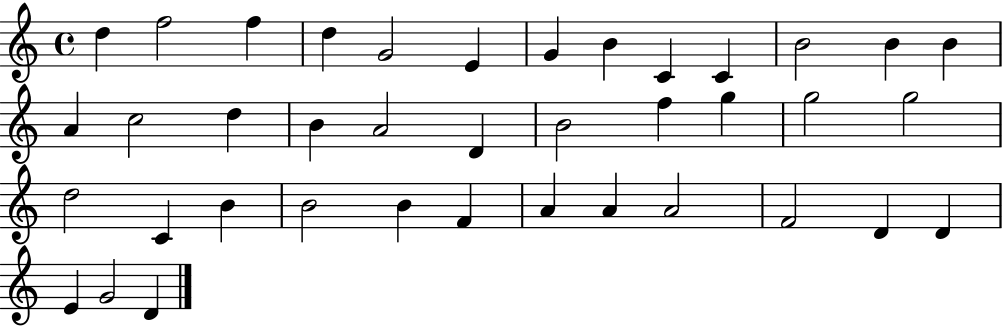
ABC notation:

X:1
T:
M:C
L:1/8
K:C
d2 f4 f2 | d2 G4 E2 | G2 B2 C2 C2 | B4 B2 B2 |
A2 c4 d2 | B2 A4 D2 | B4 f2 g2 | g4 g4 |
d4 C2 B2 | B4 B2 F2 | A2 A2 A4 | F4 D2 D2 |
E2 G4 D2 |]